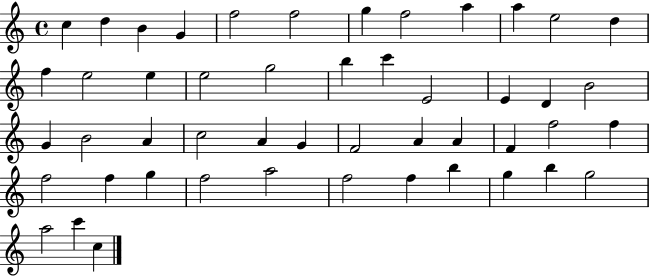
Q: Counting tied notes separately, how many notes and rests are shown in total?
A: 49